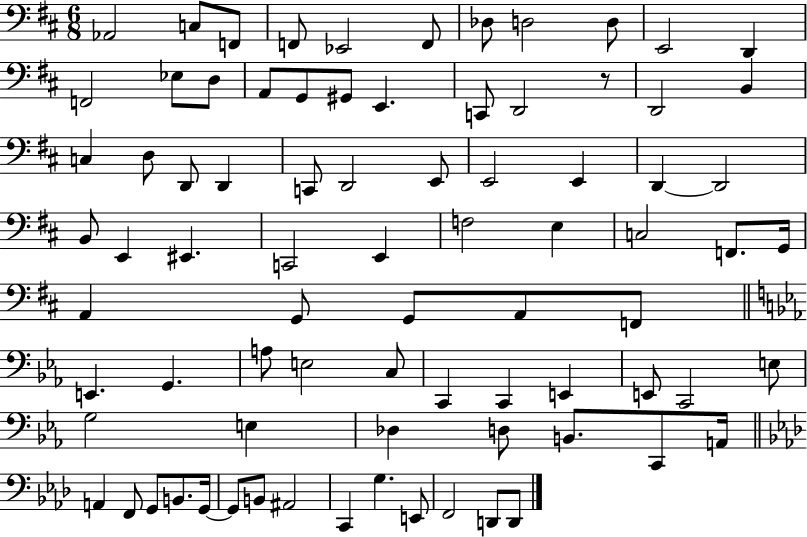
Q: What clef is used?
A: bass